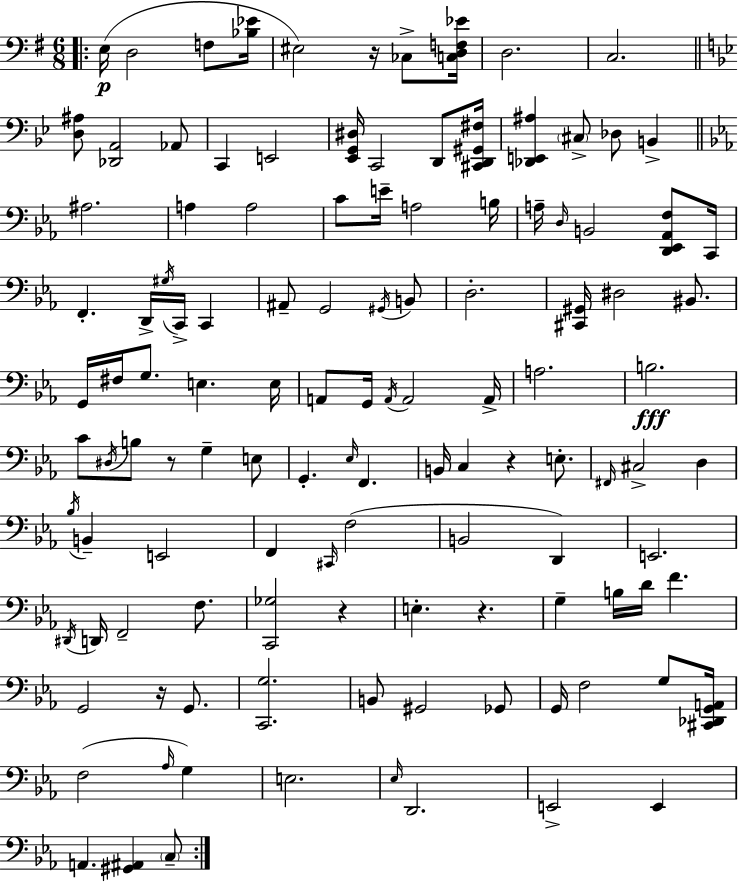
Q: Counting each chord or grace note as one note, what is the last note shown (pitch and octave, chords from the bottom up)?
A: C3